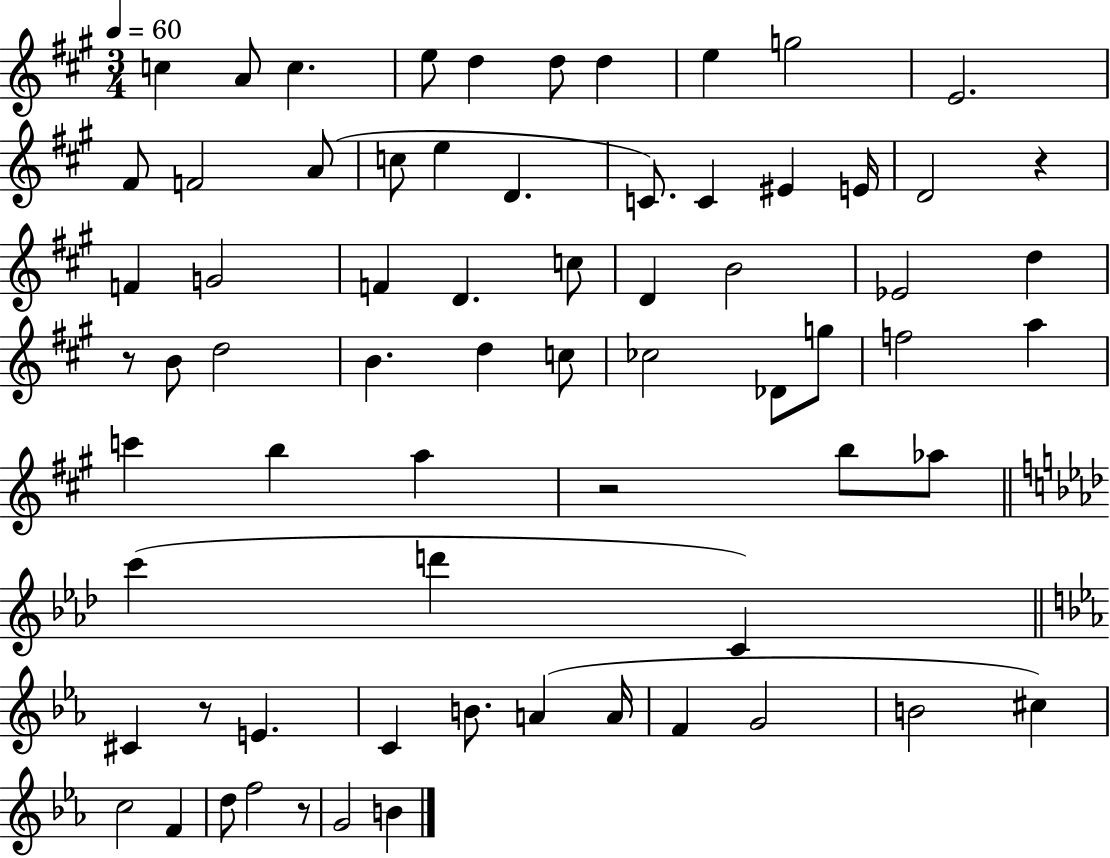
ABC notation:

X:1
T:
M:3/4
L:1/8
Q:1/4=60
K:A
=c2 A =c3 | e d2 d d2 | e2 =g4 | E6 |
F =F4 (A | =c e2 D3 | =C3/2) =C2 ^E2 =E/2 | D4 z2 |
=F2 =G4 | =F2 D3 =c | D2 B4 | _E4 d2 |
z B d4 | B3 d2 =c | _c4 _D =g | =f4 a2 |
=c'2 b2 a2 | z4 b _a ||
K:Fm
(c'2 =d'2 C2) ||
K:Cm
^C2 z =E3 | C2 =B3/2 (=A2 =A/2 | F2 G4 | =B4 ^c2) |
c4 F2 | d f4 z | G4 =B2 |]